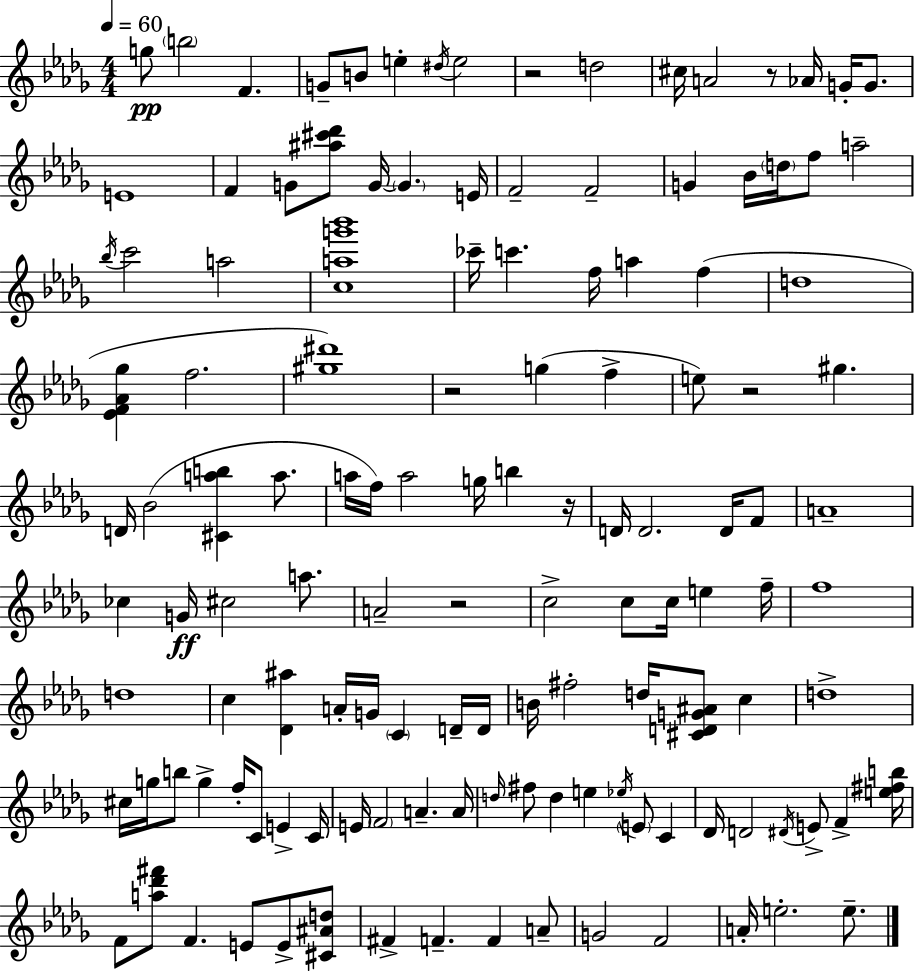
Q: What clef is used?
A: treble